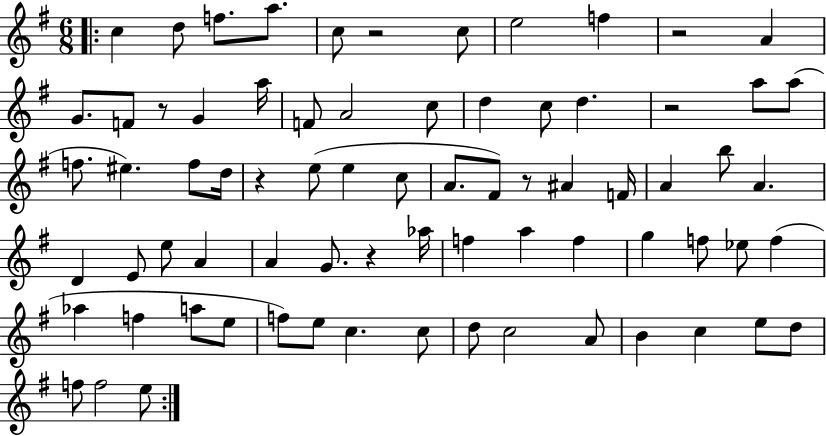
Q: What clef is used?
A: treble